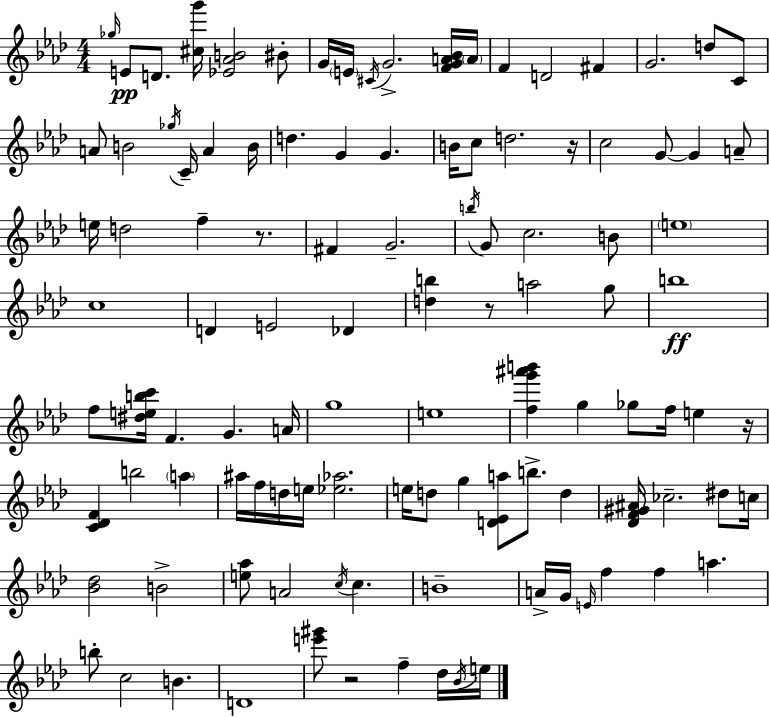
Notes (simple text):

{Gb5/s} E4/e D4/e. [C#5,G6]/s [Eb4,Ab4,B4]/h B#4/e G4/s E4/s {C#4/s} G4/h. [F4,G4,A4,Bb4]/s A4/s F4/q D4/h F#4/q G4/h. D5/e C4/e A4/e B4/h {Gb5/s} C4/s A4/q B4/s D5/q. G4/q G4/q. B4/s C5/e D5/h. R/s C5/h G4/e G4/q A4/e E5/s D5/h F5/q R/e. F#4/q G4/h. {B5/s} G4/e C5/h. B4/e E5/w C5/w D4/q E4/h Db4/q [D5,B5]/q R/e A5/h G5/e B5/w F5/e [D#5,E5,B5,C6]/s F4/q. G4/q. A4/s G5/w E5/w [F5,G6,A#6,B6]/q G5/q Gb5/e F5/s E5/q R/s [C4,Db4,F4]/q B5/h A5/q A#5/s F5/s D5/s E5/s [Eb5,Ab5]/h. E5/s D5/e G5/q [D4,Eb4,A5]/e B5/e. D5/q [Db4,F4,G#4,A#4]/s Cb5/h. D#5/e C5/s [Bb4,Db5]/h B4/h [E5,Ab5]/e A4/h {C5/s} C5/q. B4/w A4/s G4/s {E4/s} F5/q F5/q A5/q. B5/e C5/h B4/q. D4/w [E6,G#6]/e R/h F5/q Db5/s {Bb4/s} E5/s